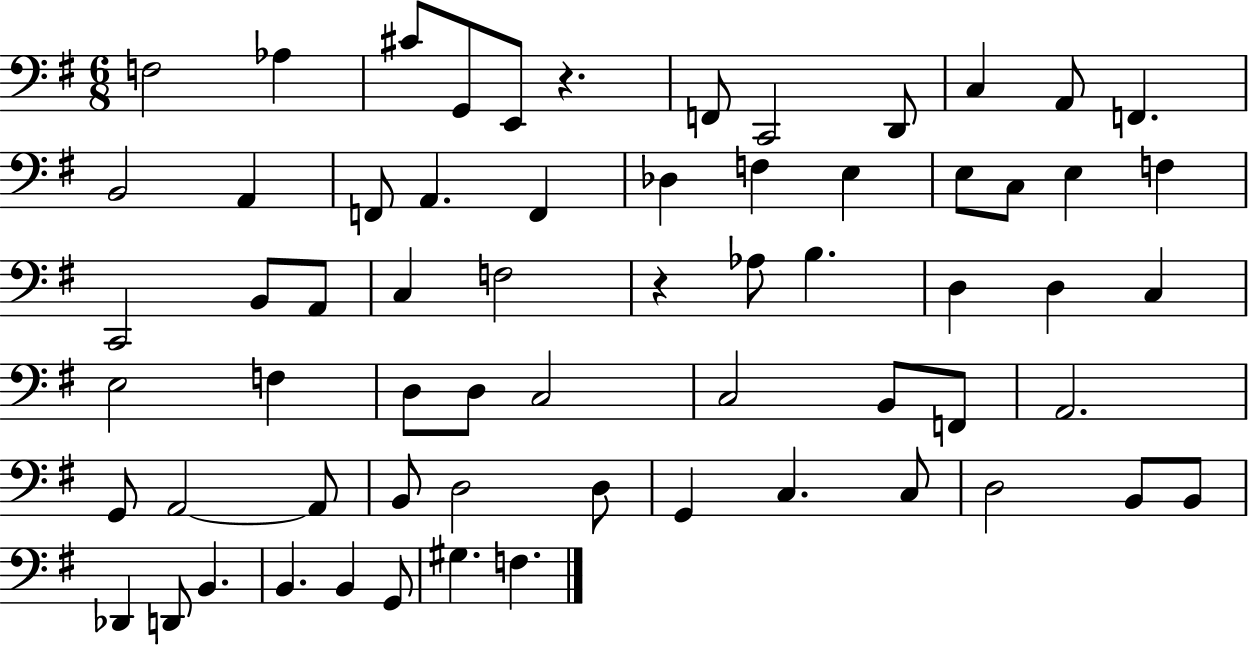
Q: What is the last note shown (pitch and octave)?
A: F3